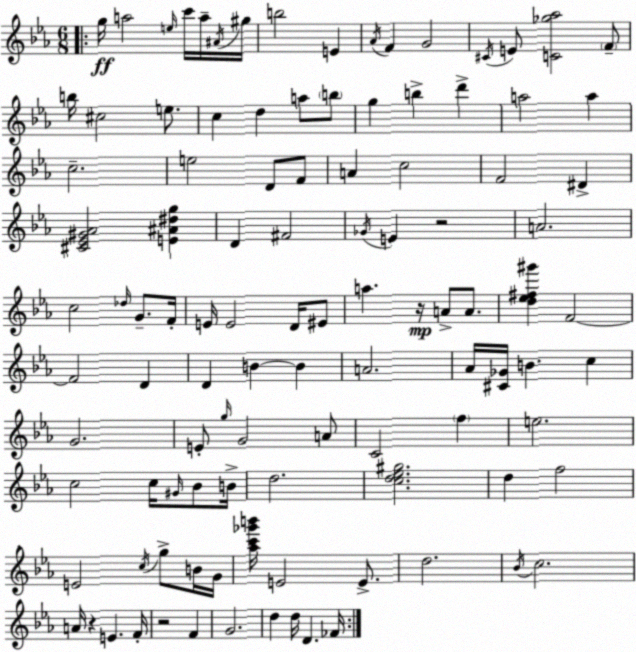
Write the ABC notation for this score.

X:1
T:
M:6/8
L:1/8
K:Cm
|: !ff!g/2 =a4 {=e/2} c'/2 !tenuto!=a/2 {/^A/2} ^g/2 | =b4 =E2 | {/A/2} F2 G4 | {/^C/2} =E [=C_ga]4 !tenuto!F |
=b/2 ^c4 =e3/2 | c2 d2 =a =b | g2 !accent!=b2 !accent!d'2 | =a4 =a2 |
!tenuto!c6 | =e4 D F | =A2 c4 | F4 !accent!^D2 |
[^CE^GA]4 [=E^A^d=g]2 | D2 ^F4 | {/_G/2} =E2 z4 | =A6 |
c4 {_d/2} !tenuto!G3/2 .F/2 | =E/2 =E4 D/2 ^E | =a3 !mp!z/2 !accent!=A =A3/2 | [de^f^g']2 =F4- |
F4 D2 | D2 =B2- =B2 | =A6 | A/2 [^C_G]/2 =B3 =c2 |
G6 | .=E {g/2} G4 =A | C4 f2 | =e6 |
c4 c/2 {^G/2} B !accent!=B/2 | d6 | [cde^g]6 | d2 f4 |
=E4 {/c/2} !accent!g =B/2 G/2 | [ac'_g'=b']/2 =E4 !accent!=E3/2 | d6 | {/B/2} c6 |
=A/2 z2 =E3 .F/2 | z4 F2 | G6 | d2 d/2 D3 _F/2 :|